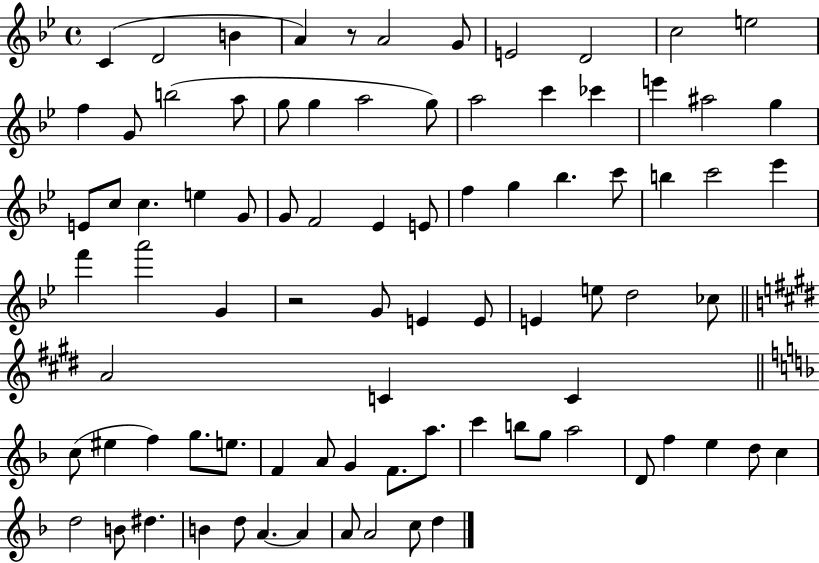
{
  \clef treble
  \time 4/4
  \defaultTimeSignature
  \key bes \major
  c'4( d'2 b'4 | a'4) r8 a'2 g'8 | e'2 d'2 | c''2 e''2 | \break f''4 g'8 b''2( a''8 | g''8 g''4 a''2 g''8) | a''2 c'''4 ces'''4 | e'''4 ais''2 g''4 | \break e'8 c''8 c''4. e''4 g'8 | g'8 f'2 ees'4 e'8 | f''4 g''4 bes''4. c'''8 | b''4 c'''2 ees'''4 | \break f'''4 a'''2 g'4 | r2 g'8 e'4 e'8 | e'4 e''8 d''2 ces''8 | \bar "||" \break \key e \major a'2 c'4 c'4 | \bar "||" \break \key f \major c''8( eis''4 f''4) g''8. e''8. | f'4 a'8 g'4 f'8. a''8. | c'''4 b''8 g''8 a''2 | d'8 f''4 e''4 d''8 c''4 | \break d''2 b'8 dis''4. | b'4 d''8 a'4.~ a'4 | a'8 a'2 c''8 d''4 | \bar "|."
}